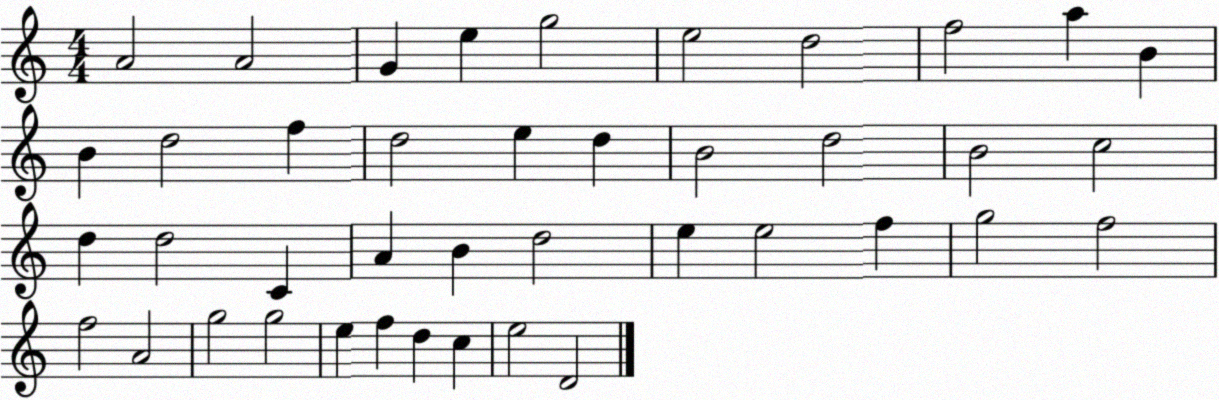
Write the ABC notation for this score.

X:1
T:
M:4/4
L:1/8
K:C
A4 A4 | G2 e2 g4 | e4 d4 | f4 a2 B2 |
B2 d4 f2 | d4 e2 d2 | B4 d4 | B4 c4 |
d2 d4 C2 | A2 B2 d4 | e2 e4 f2 | g4 f4 |
f4 A4 | g4 g4 | e2 f2 d2 c2 | e4 D4 |]